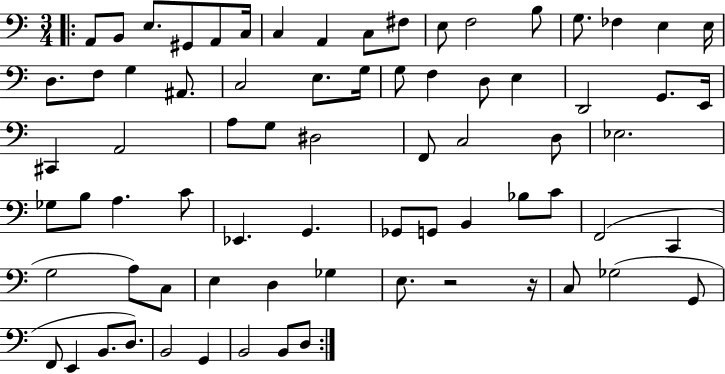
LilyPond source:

{
  \clef bass
  \numericTimeSignature
  \time 3/4
  \key c \major
  \repeat volta 2 { \bar ".|:" a,8 b,8 e8. gis,8 a,8 c16 | c4 a,4 c8 fis8 | e8 f2 b8 | g8. fes4 e4 e16 | \break d8. f8 g4 ais,8. | c2 e8. g16 | g8 f4 d8 e4 | d,2 g,8. e,16 | \break cis,4 a,2 | a8 g8 dis2 | f,8 c2 d8 | ees2. | \break ges8 b8 a4. c'8 | ees,4. g,4. | ges,8 g,8 b,4 bes8 c'8 | f,2( c,4 | \break g2 a8) c8 | e4 d4 ges4 | e8. r2 r16 | c8 ges2( g,8 | \break f,8 e,4 b,8. d8.) | b,2 g,4 | b,2 b,8 d8 | }
}